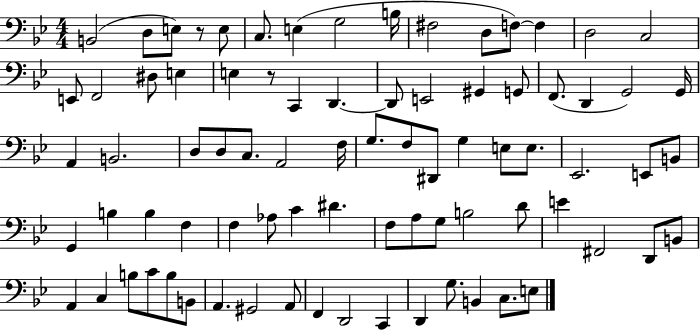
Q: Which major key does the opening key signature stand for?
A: Bb major